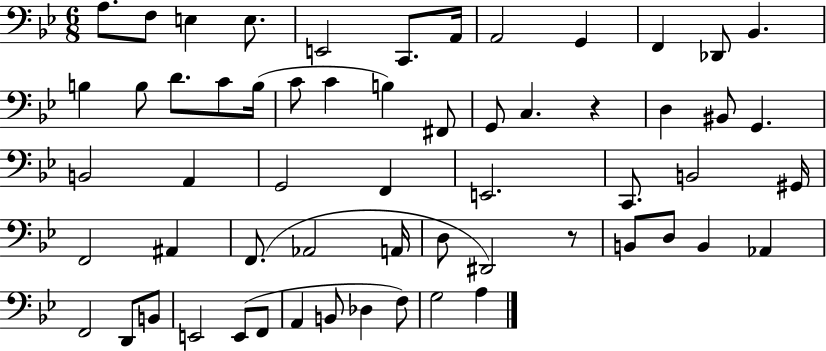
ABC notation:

X:1
T:
M:6/8
L:1/8
K:Bb clef=bass
A,3/2 F, =E,2 =E,3/2 | =E,,4 C,,3/2 A,,/2 | A,,4 G,,2 | F,,2 _D,, B,,3 |
=B,2 =B, D3/2 C (=B,/2 | C C2 =B,2) ^F,, | G,, C,3 z2 | D,2 ^B,, G,,3 |
=B,,4 A,,2 | G,,4 F,,2 | =E,,6 | C,,3/2 =B,,4 ^G,,/2 |
F,,4 ^A,,2 | (F,,3/2 _A,,4 =A,,/2 | D, ^D,,4) z | =B,, D, =B,,2 _A,,2 |
F,,4 D,, =B,, | =E,,4 (=E,, F,, | A,,2 =B,, _D,2 F,) | G,4 A,2 |]